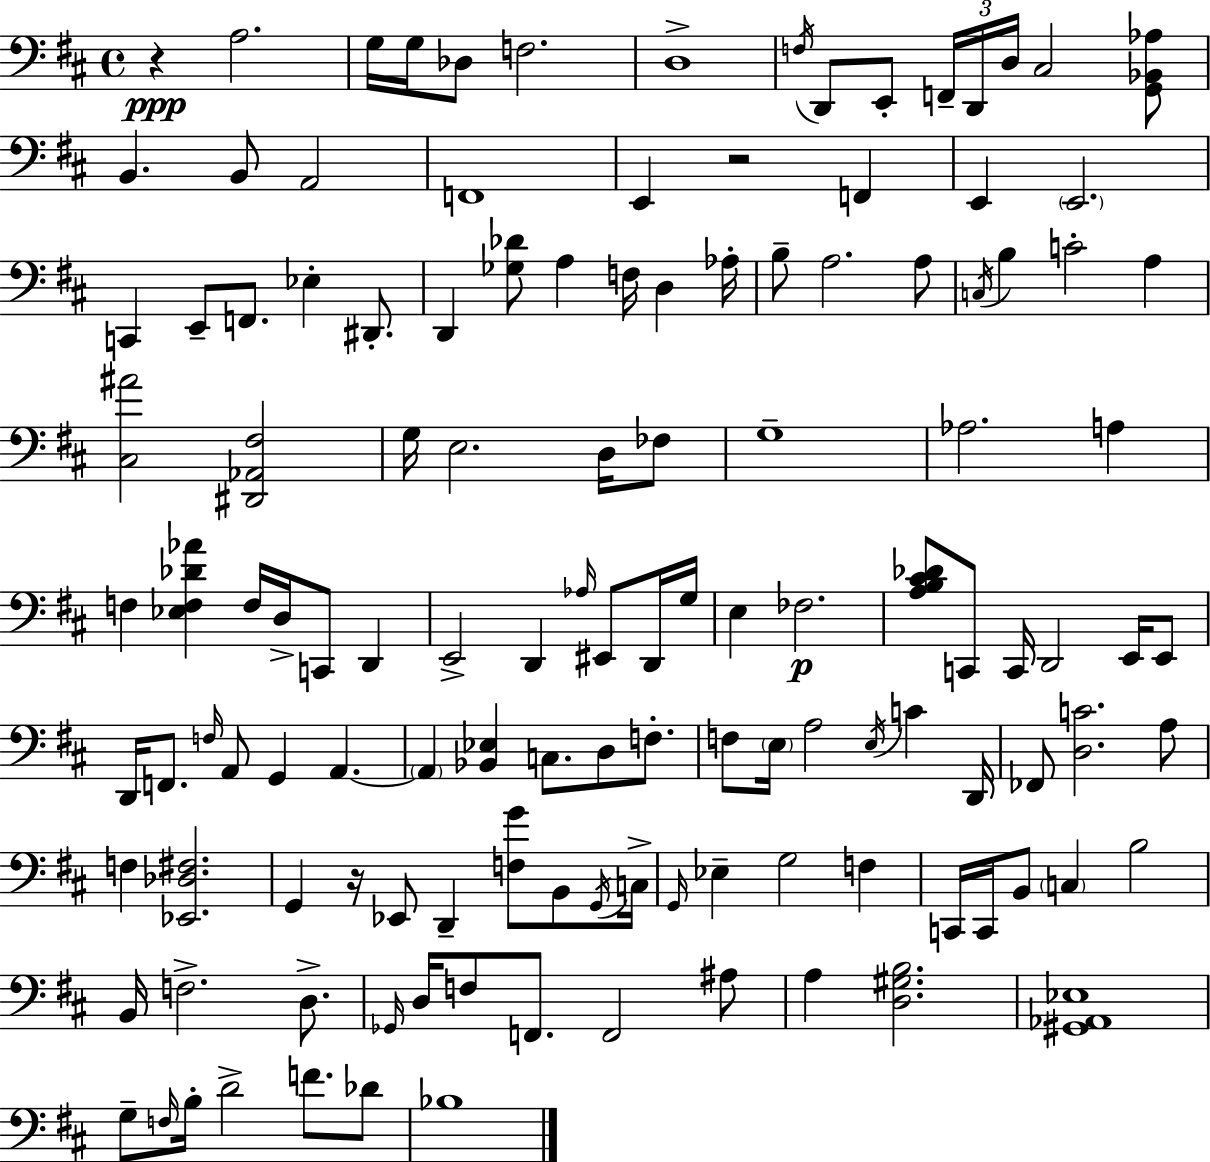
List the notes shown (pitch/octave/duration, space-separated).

R/q A3/h. G3/s G3/s Db3/e F3/h. D3/w {F3/s} D2/e E2/e 3(F2/s D2/s D3/s) C#3/h [G2,Bb2,Ab3]/e B2/q. B2/e A2/h F2/w E2/q R/h F2/q E2/q E2/h. C2/q E2/e F2/e. Eb3/q D#2/e. D2/q [Gb3,Db4]/e A3/q F3/s D3/q Ab3/s B3/e A3/h. A3/e {C3/s} B3/q C4/h A3/q [C#3,A#4]/h [D#2,Ab2,F#3]/h G3/s E3/h. D3/s Fb3/e G3/w Ab3/h. A3/q F3/q [Eb3,F3,Db4,Ab4]/q F3/s D3/s C2/e D2/q E2/h D2/q {Ab3/s} E#2/e D2/s G3/s E3/q Fb3/h. [A3,B3,C#4,Db4]/e C2/e C2/s D2/h E2/s E2/e D2/s F2/e. {F3/s} A2/e G2/q A2/q. A2/q [Bb2,Eb3]/q C3/e. D3/e F3/e. F3/e E3/s A3/h {E3/s} C4/q D2/s Fb2/e [D3,C4]/h. A3/e F3/q [Eb2,Db3,F#3]/h. G2/q R/s Eb2/e D2/q [F3,G4]/e B2/e {G2/s} C3/s {G2/s} Eb3/q G3/h F3/q C2/s C2/s B2/e C3/q B3/h B2/s F3/h. D3/e. {Gb2/s} D3/s F3/e F2/e. F2/h A#3/e A3/q [D3,G#3,B3]/h. [G#2,Ab2,Eb3]/w G3/e {F3/s} B3/s D4/h F4/e. Db4/e Bb3/w